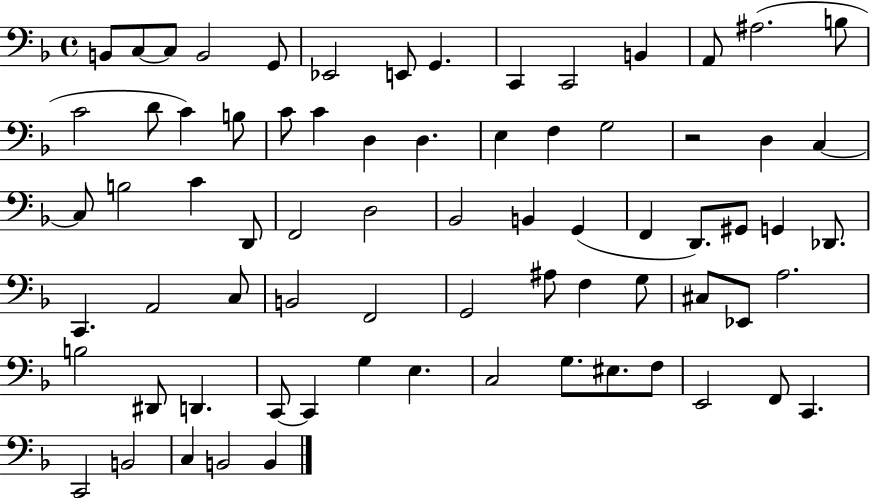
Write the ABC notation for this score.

X:1
T:
M:C
L:1/8
K:F clef=bass
=B,, C,- C, =B,,4 G,, | _E,,4 =E,, G,,3 | C,,2 C,,4 =B,,2 | A,, (^A,6 =B, |
C4 D C2) =B, | C C2 D,2 D,3 | E,2 F,2 G,4 | z4 D,2 C,2- |
C, =B,4 C2 D,, | F,,4 D,4 | B,,4 =B,,2 (G,,2 | F,,2 D,,3/2) ^G,, =G,,2 _D,,3/2 |
C,,3 A,,4 C, | =B,,4 F,,4 | G,,4 ^A, F,2 G, | ^C, _E,, A,6 |
=B,4 ^D,, =D,,3 | C,,- C,,2 G,2 E,3 | C,4 G,3/2 ^E,3/2 F, | E,,4 F,, C,,3 |
C,,4 =B,,4 | C,2 =B,,4 =B,,2 |]